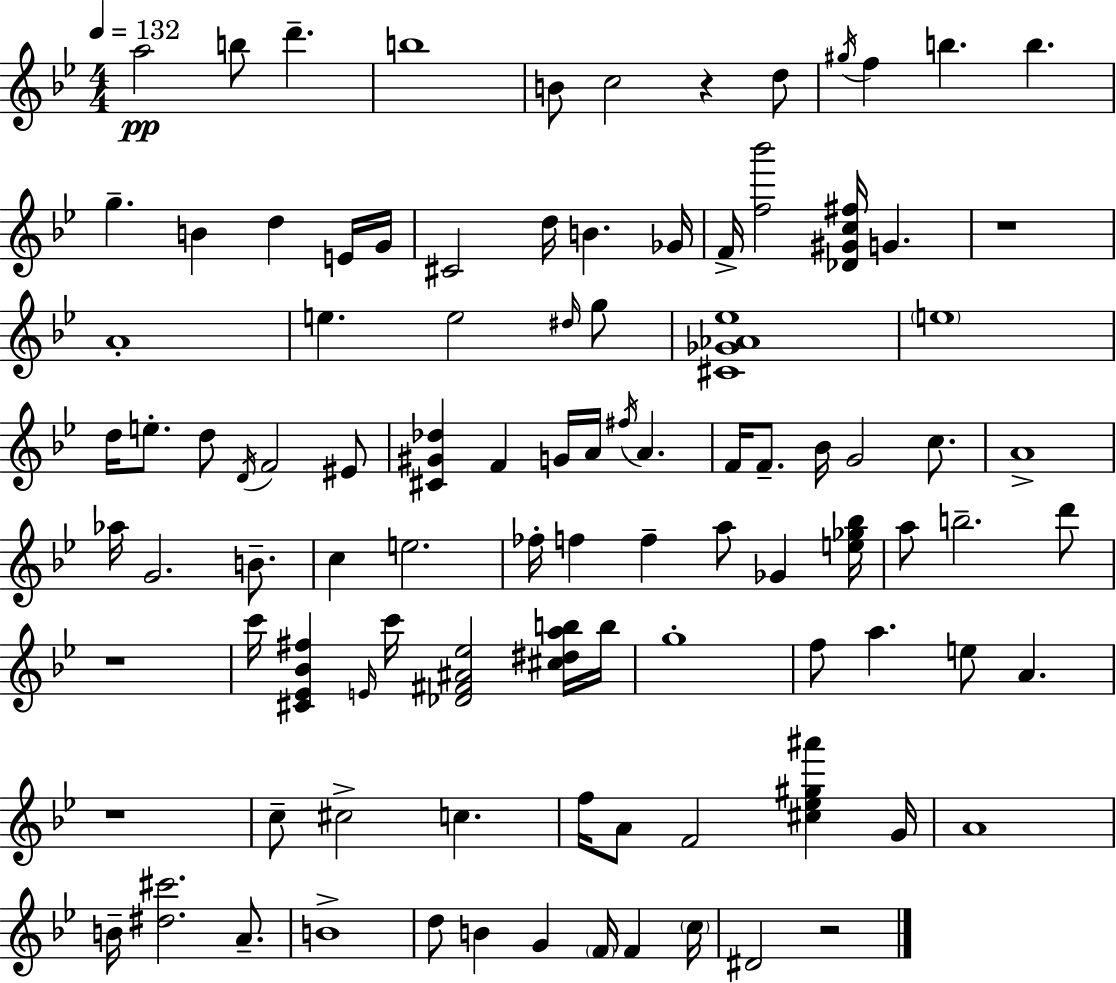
A5/h B5/e D6/q. B5/w B4/e C5/h R/q D5/e {G#5/s} F5/q B5/q. B5/q. G5/q. B4/q D5/q E4/s G4/s C#4/h D5/s B4/q. Gb4/s F4/s [F5,Bb6]/h [Db4,G#4,C5,F#5]/s G4/q. R/w A4/w E5/q. E5/h {D#5/s} G5/e [C#4,Gb4,Ab4,Eb5]/w E5/w D5/s E5/e. D5/e {D4/s} F4/h E#4/e [C#4,G#4,Db5]/q F4/q G4/s A4/s {F#5/s} A4/q. F4/s F4/e. Bb4/s G4/h C5/e. A4/w Ab5/s G4/h. B4/e. C5/q E5/h. Fb5/s F5/q F5/q A5/e Gb4/q [E5,Gb5,Bb5]/s A5/e B5/h. D6/e R/w C6/s [C#4,Eb4,Bb4,F#5]/q {E4/s} C6/s [Db4,F#4,A#4,Eb5]/h [C#5,D#5,A5,B5]/s B5/s G5/w F5/e A5/q. E5/e A4/q. R/w C5/e C#5/h C5/q. F5/s A4/e F4/h [C#5,Eb5,G#5,A#6]/q G4/s A4/w B4/s [D#5,C#6]/h. A4/e. B4/w D5/e B4/q G4/q F4/s F4/q C5/s D#4/h R/h